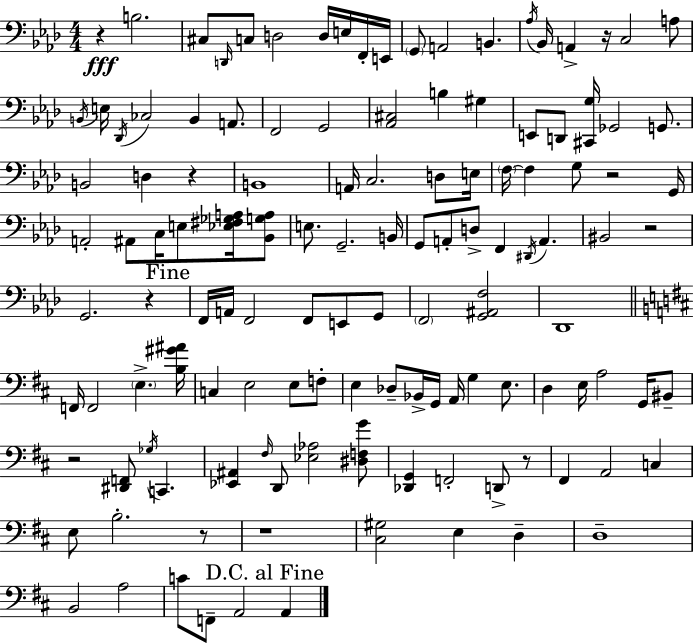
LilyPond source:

{
  \clef bass
  \numericTimeSignature
  \time 4/4
  \key aes \major
  r4\fff b2. | cis8 \grace { d,16 } c8 d2 d16 e16 f,16-. e,16 | \parenthesize g,8 a,2 b,4. | \acciaccatura { aes16 } bes,16 a,4-> r16 c2 a8 | \break \acciaccatura { b,16 } e16 \acciaccatura { des,16 } ces2 b,4 a,8. | f,2 g,2 | <aes, cis>2 b4 gis4 | e,8 d,8 <cis, g>16 ges,2 g,8. | \break b,2 d4 r4 | b,1 | a,16 c2. d8 e16 | \parenthesize f16~ f4 g8 r2 g,16 | \break a,2-. ais,8 c16 e8 <ees fis ges a>16 <bes, g a>8 | e8. g,2.-- b,16 | g,8 a,8-. d8-> f,4 \acciaccatura { dis,16 } a,4. | bis,2 r2 | \break g,2. r4 | \once \override Score.RehearsalMark.break-visibility = #begin-of-line-invisible \once \override Score.RehearsalMark.self-alignment-X = #RIGHT \mark "Fine" f,16 a,16 f,2 f,8 e,8 g,8 | \parenthesize f,2 <g, ais, f>2 | des,1 | \break \bar "||" \break \key b \minor f,16 f,2 \parenthesize e4.-> <b gis' ais'>16 | c4 e2 e8 f8-. | e4 des8-- bes,16-> g,16 a,16 g4 e8. | d4 e16 a2 g,16 bis,8-- | \break r2 <dis, f,>8 \acciaccatura { ges16 } c,4. | <ees, ais,>4 \grace { fis16 } d,8 <ees aes>2 <dis f g'>8 | <des, g,>4 f,2-. d,8-> r8 | fis,4 a,2 c4 | \break e8 b2.-. r8 | r1 | <cis gis>2 e4 d4-- | d1-- | \break b,2 a2 | c'8 f,8-- a,2 a,4 | \once \override Score.RehearsalMark.break-visibility = #begin-of-line-invisible \once \override Score.RehearsalMark.self-alignment-X = #RIGHT \mark "D.C. al Fine" \bar "|."
}